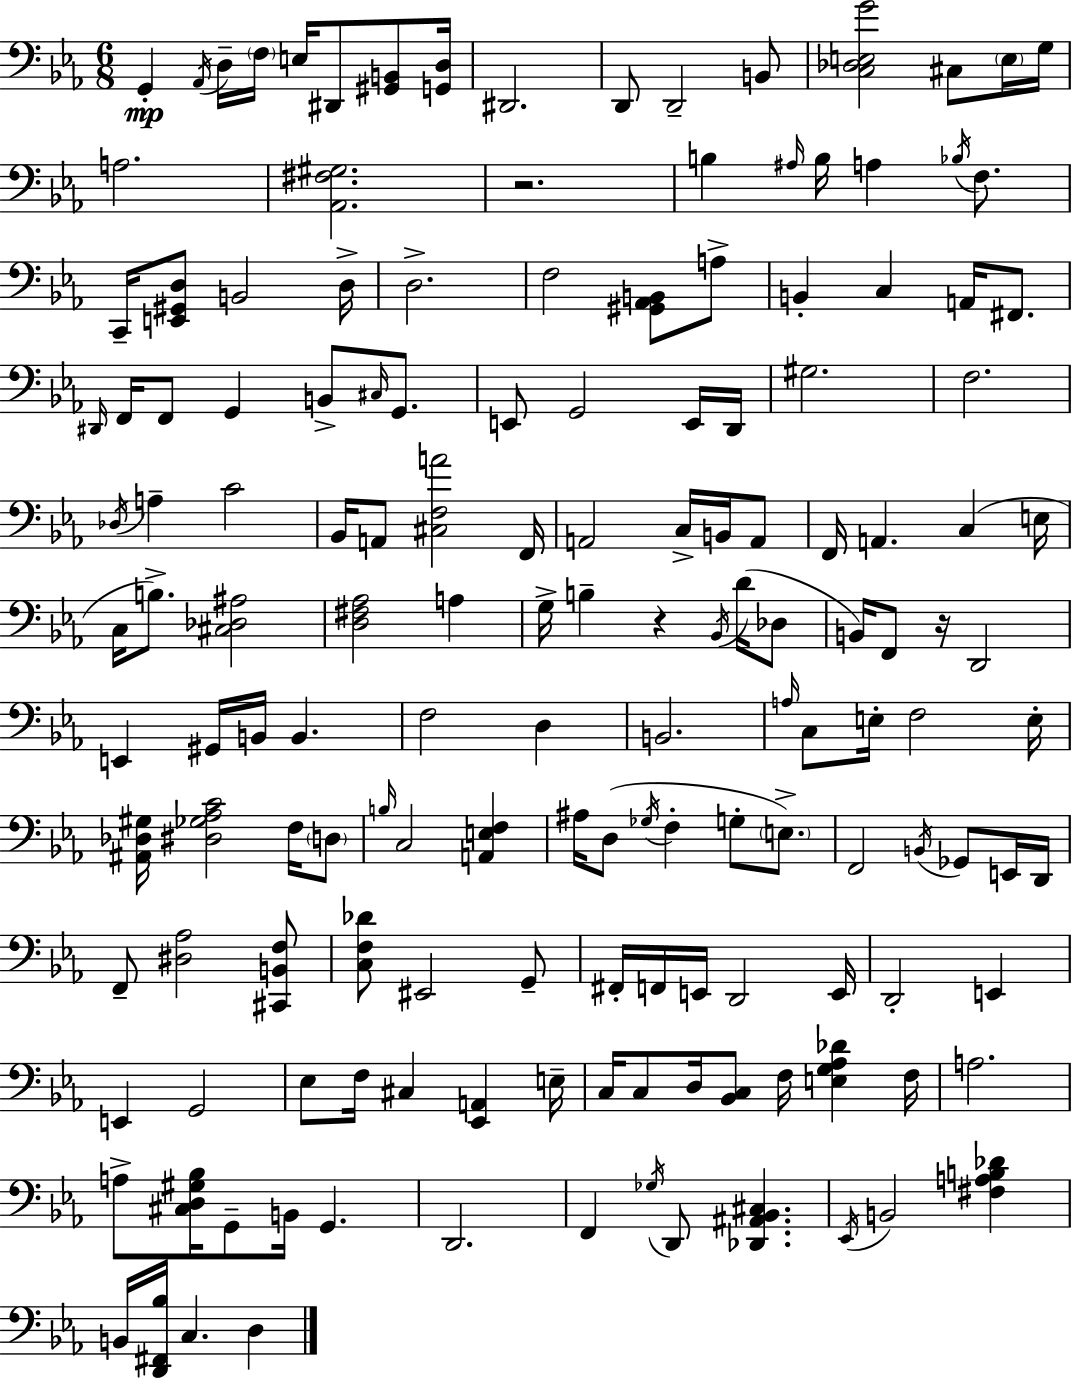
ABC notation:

X:1
T:
M:6/8
L:1/8
K:Eb clef=bass
!mp!.G,,2 {/A,,/2} !tenuto!D,/2 F,/2 =E,/2 ^D,, [^G,,=B,,] [=G,,=D,]/2 | ^D,,6 | D,, !tenuto!D,,4 =B,, | [C,_D,=E,G]4 ^C, =E,/2 G,/2 |
=A,6 | [A,,^F,^G,]6 | z6 | =B,2 {^A,/2} =B,/2 =A,2 {/_B,/2} F,3/2 |
!tenuto!C,,/2 [=E,,^G,,D,] =B,,4 !accent!D,/2 | !accent!D,6 | F,4 [^G,,A,,=B,,] !accent!=A, | .=B,,2 C,2 =A,,/2 ^F,,3/2 |
{^D,,/2} F,,/2 F,, G,,2 !accent!=B,, {^C,/2} G,,3/2 | =E,, G,,4 =E,,/2 D,,/2 | ^G,6 | F,6 |
{/_D,/2} !tenuto!=A,2 C4 | B,,/2 =A,, [^C,F,=A]4 F,,/2 | =A,,4 !accent!C,/2 =B,,/2 =A,, | F,,/2 =A,,3 (C,2 =E,/2 |
C,/2 !accent!=B,3/2) [^C,_D,^A,]4 | [D,^F,A,]4 =A,2 | !accent!G,/2 !tenuto!=B,2 z2 {/_B,,/2} (D/2 _D, | =B,,/2) F,, z/2 D,,4 |
=E,,2 ^G,,/2 =B,,/2 =B,,3 | F,4 D,2 | =B,,6 | {=A,/2} C, .=E,/2 F,4 .=E,/2 |
[^A,,_D,^G,]/2 [^D,_G,_A,C]4 F,/2 =D, | {=B,/2} C,4 [=A,,=E,F,]2 | ^A,/2 (D, {/_G,/2} .F,2 .=G, !accent!=E,3/2) | F,,4 {/=B,,/2} _G,, =E,,/2 D,,/2 |
!tenuto!F,, [^D,A,]4 [^C,,=B,,F,] | [C,F,_D] ^E,,4 !tenuto!G,, | .^F,,/2 =F,,/2 =E,,/2 D,,4 =E,,/2 | .D,,4 =E,,2 |
=E,,2 G,,4 | E, F,/2 ^C,2 [E,,=A,,]2 !tenuto!=E,/2 | C,/2 C, D,/2 [B,,C,] F,/2 [=E,G,A,_D]2 F,/2 | =A,6 |
!accent!=A, [^C,D,^G,B,]/2 !tenuto!=G,, =B,,/2 =G,,3 | D,,6 | F,,2 {/_G,/2} D,, [_D,,^A,,B,,^C,]3 | {/E,,/2} =B,,4 [^F,=A,=B,_D]2 |
=B,,/2 [D,,^F,,_B,]/2 C,3 D,2 |]